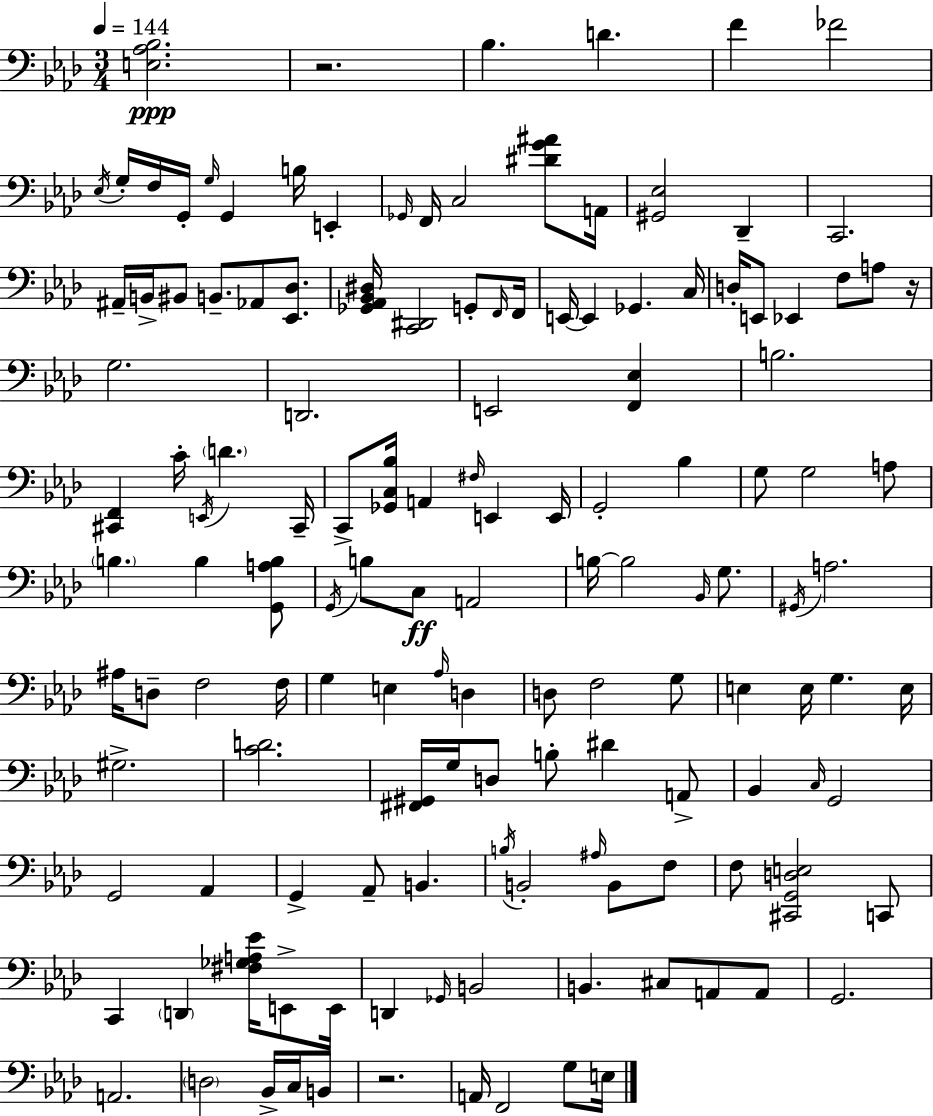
{
  \clef bass
  \numericTimeSignature
  \time 3/4
  \key aes \major
  \tempo 4 = 144
  <e aes bes>2.\ppp | r2. | bes4. d'4. | f'4 fes'2 | \break \acciaccatura { ees16 } g16-. f16 g,16-. \grace { g16 } g,4 b16 e,4-. | \grace { ges,16 } f,16 c2 <dis' g' ais'>8 a,16 | <gis, ees>2 des,4-- | c,2. | \break ais,16-- b,16-> bis,8 b,8.-- aes,8 <ees, des>8. | <ges, aes, bes, dis>16 <c, dis,>2 g,8-. \grace { f,16 } f,16 | e,16~ e,4 ges,4. c16 | d16-. e,8 ees,4 f8 a8 r16 | \break g2. | d,2. | e,2 <f, ees>4 | b2. | \break <cis, f,>4 c'16-. \acciaccatura { e,16 } \parenthesize d'4. cis,16-- | c,8-> <ges, c bes>16 a,4 \grace { fis16 } e,4 e,16 | g,2-. bes4 | g8 g2 a8 | \break \parenthesize b4. b4 <g, a b>8 | \acciaccatura { g,16 } b8 c8\ff a,2 | b16~ b2 \grace { bes,16 } g8. | \acciaccatura { gis,16 } a2. | \break ais16 d8-- f2 f16 | g4 e4 \grace { aes16 } d4 | d8 f2 g8 | e4 e16 g4. e16 | \break gis2.-> | <c' d'>2. | <fis, gis,>16 g16 d8 b8-. dis'4 a,8-> | bes,4 \grace { c16 } g,2 | \break g,2 aes,4 | g,4-> aes,8-- b,4. | \acciaccatura { b16 } b,2-. \grace { ais16 } b,8 f8 | f8 <cis, g, d e>2 c,8 | \break c,4 \parenthesize d,4 <fis ges a ees'>16 e,8-> e,16 | d,4 \grace { ges,16 } b,2 | b,4. cis8 a,8 a,8 | g,2. | \break a,2. | \parenthesize d2 bes,16-> c16 b,8 | r2. | a,16 f,2 g8 e16 | \break \bar "|."
}